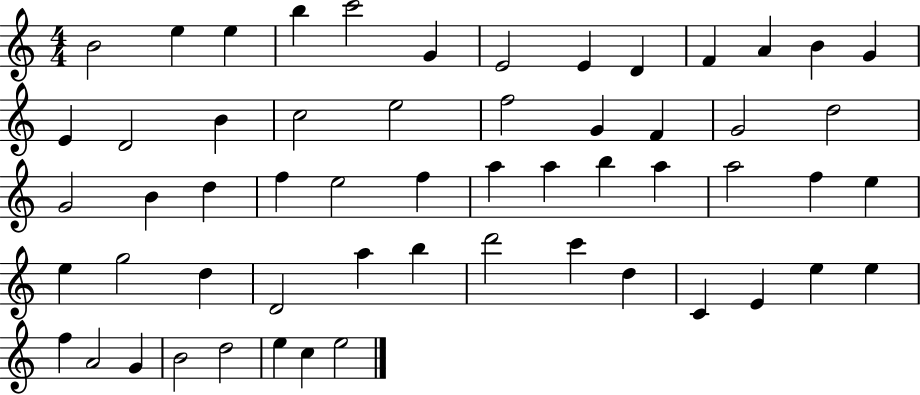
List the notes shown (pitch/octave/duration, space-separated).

B4/h E5/q E5/q B5/q C6/h G4/q E4/h E4/q D4/q F4/q A4/q B4/q G4/q E4/q D4/h B4/q C5/h E5/h F5/h G4/q F4/q G4/h D5/h G4/h B4/q D5/q F5/q E5/h F5/q A5/q A5/q B5/q A5/q A5/h F5/q E5/q E5/q G5/h D5/q D4/h A5/q B5/q D6/h C6/q D5/q C4/q E4/q E5/q E5/q F5/q A4/h G4/q B4/h D5/h E5/q C5/q E5/h